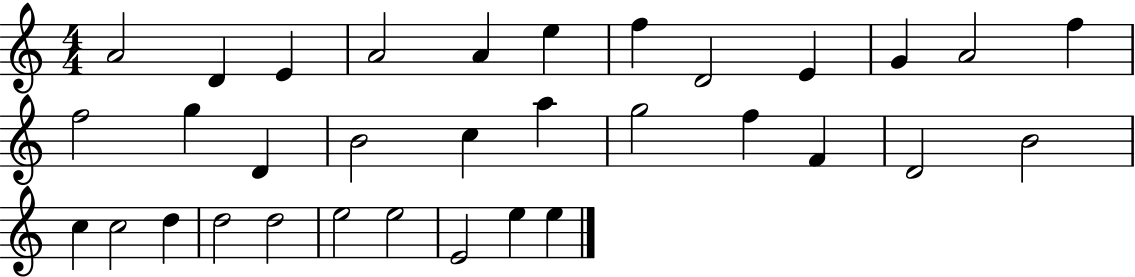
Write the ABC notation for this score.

X:1
T:
M:4/4
L:1/8
K:C
A4 D2 E2 | A4 A2 e2 | f2 D4 E2 | G2 A4 f2 |
f4 g2 D2 | B4 c2 a2 | g4 f2 F2 | D4 B4 |
c2 c4 d2 | d4 d4 | e4 e4 | E4 e2 e2 |]